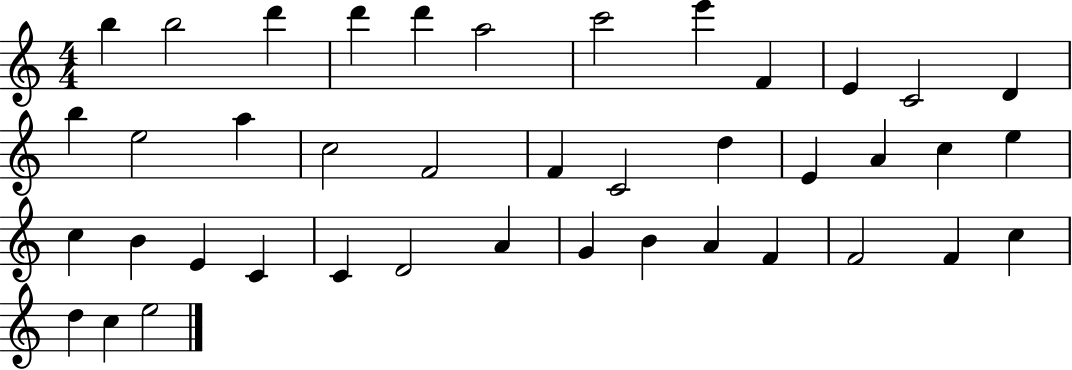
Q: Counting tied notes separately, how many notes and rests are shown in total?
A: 41